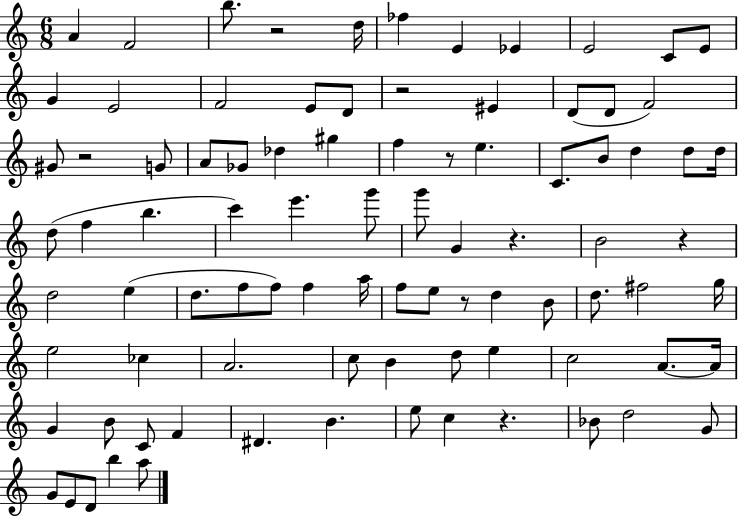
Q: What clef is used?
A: treble